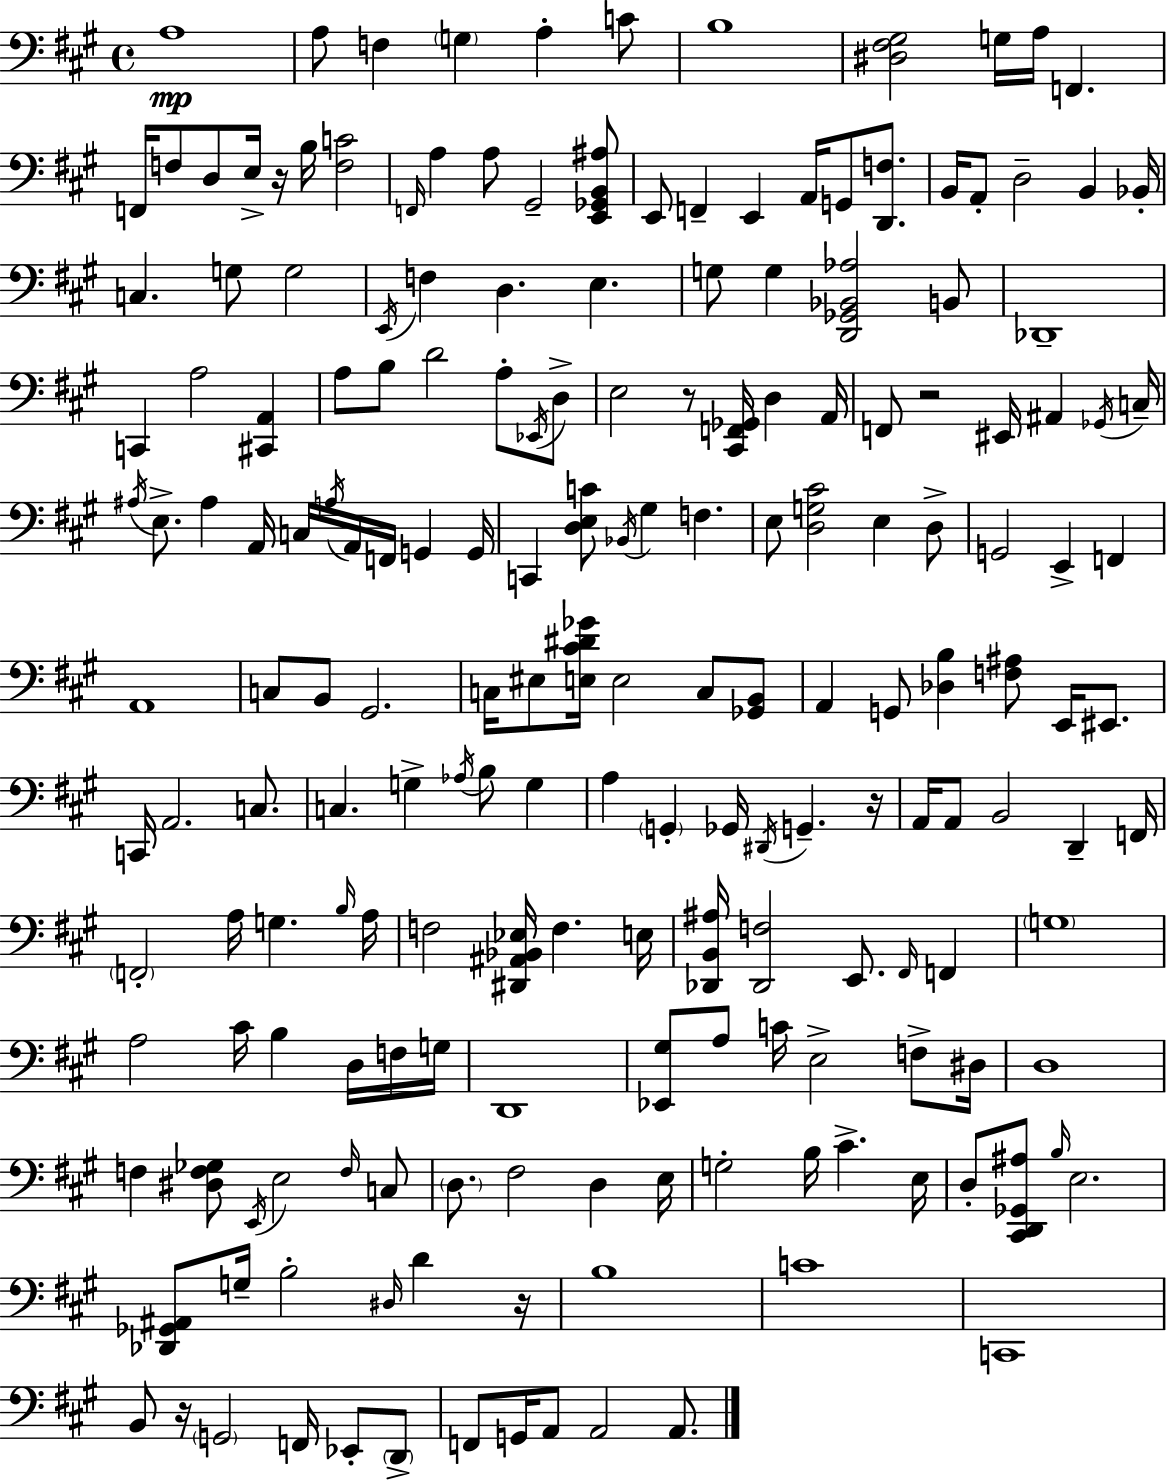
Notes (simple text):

A3/w A3/e F3/q G3/q A3/q C4/e B3/w [D#3,F#3,G#3]/h G3/s A3/s F2/q. F2/s F3/e D3/e E3/s R/s B3/s [F3,C4]/h {F2/s} A3/q A3/e G#2/h [E2,Gb2,B2,A#3]/e E2/e F2/q E2/q A2/s G2/e [D2,F3]/e. B2/s A2/e D3/h B2/q Bb2/s C3/q. G3/e G3/h {E2/s} F3/q D3/q. E3/q. G3/e G3/q [D2,Gb2,Bb2,Ab3]/h B2/e Db2/w C2/q A3/h [C#2,A2]/q A3/e B3/e D4/h A3/e {Eb2/s} D3/e E3/h R/e [C#2,F2,Gb2]/s D3/q A2/s F2/e R/h E#2/s A#2/q {Gb2/s} C3/s {A#3/s} E3/e. A#3/q A2/s C3/s {A3/s} A2/s F2/s G2/q G2/s C2/q [D3,E3,C4]/e {Bb2/s} G#3/q F3/q. E3/e [D3,G3,C#4]/h E3/q D3/e G2/h E2/q F2/q A2/w C3/e B2/e G#2/h. C3/s E#3/e [E3,C#4,D#4,Gb4]/s E3/h C3/e [Gb2,B2]/e A2/q G2/e [Db3,B3]/q [F3,A#3]/e E2/s E#2/e. C2/s A2/h. C3/e. C3/q. G3/q {Ab3/s} B3/e G3/q A3/q G2/q Gb2/s {D#2/s} G2/q. R/s A2/s A2/e B2/h D2/q F2/s F2/h A3/s G3/q. {B3/s} A3/s F3/h [D#2,A#2,Bb2,Eb3]/s F3/q. E3/s [Db2,B2,A#3]/s [Db2,F3]/h E2/e. {F#2/s} F2/q G3/w A3/h C#4/s B3/q D3/s F3/s G3/s D2/w [Eb2,G#3]/e A3/e C4/s E3/h F3/e D#3/s D3/w F3/q [D#3,F3,Gb3]/e {E2/s} E3/h {F3/s} C3/e D3/e. F#3/h D3/q E3/s G3/h B3/s C#4/q. E3/s D3/e [C#2,D2,Gb2,A#3]/e {B3/s} E3/h. [Db2,Gb2,A#2]/e G3/s B3/h {D#3/s} D4/q R/s B3/w C4/w C2/w B2/e R/s G2/h F2/s Eb2/e D2/e F2/e G2/s A2/e A2/h A2/e.